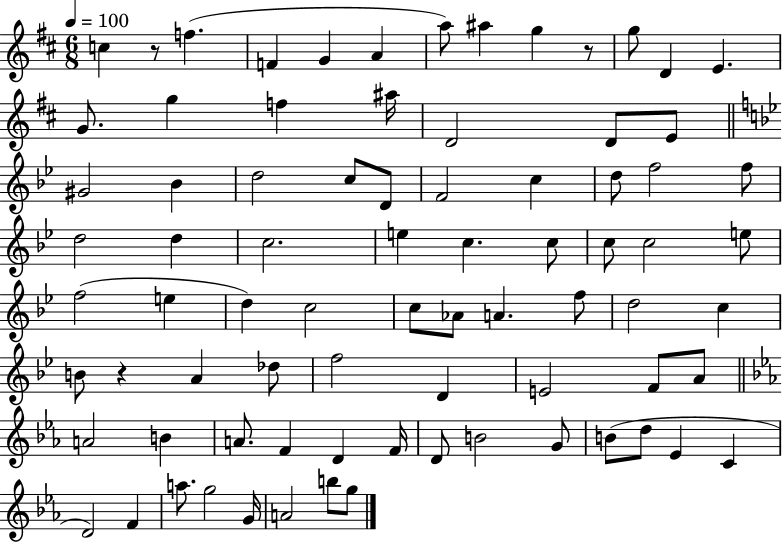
C5/q R/e F5/q. F4/q G4/q A4/q A5/e A#5/q G5/q R/e G5/e D4/q E4/q. G4/e. G5/q F5/q A#5/s D4/h D4/e E4/e G#4/h Bb4/q D5/h C5/e D4/e F4/h C5/q D5/e F5/h F5/e D5/h D5/q C5/h. E5/q C5/q. C5/e C5/e C5/h E5/e F5/h E5/q D5/q C5/h C5/e Ab4/e A4/q. F5/e D5/h C5/q B4/e R/q A4/q Db5/e F5/h D4/q E4/h F4/e A4/e A4/h B4/q A4/e. F4/q D4/q F4/s D4/e B4/h G4/e B4/e D5/e Eb4/q C4/q D4/h F4/q A5/e. G5/h G4/s A4/h B5/e G5/e